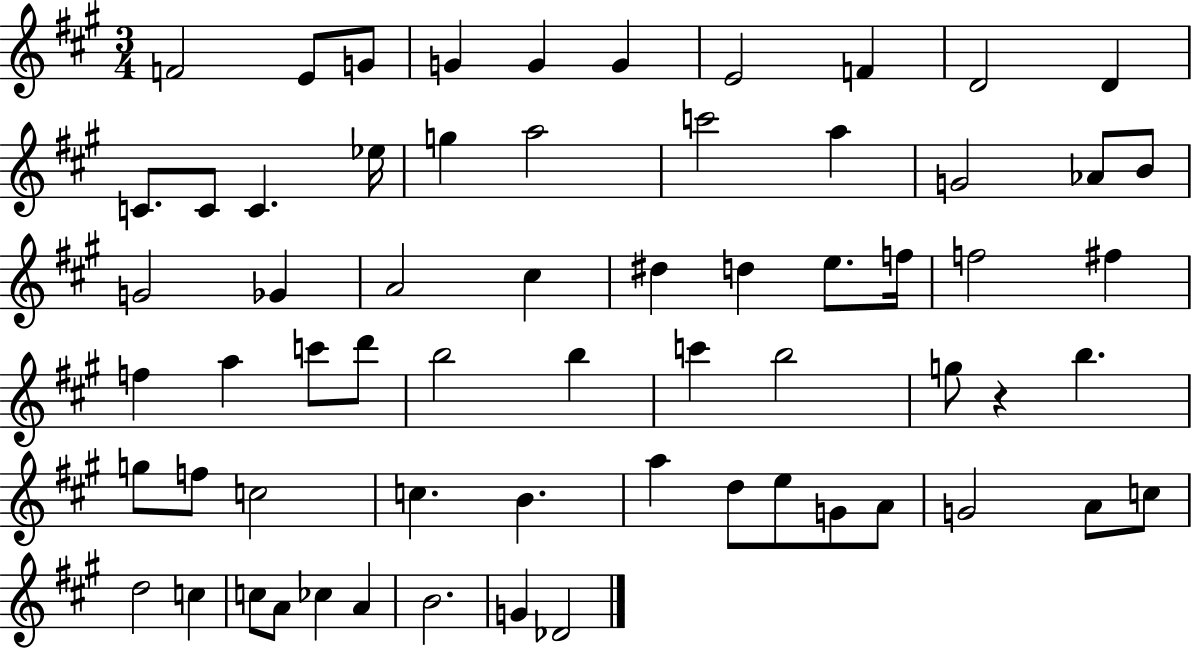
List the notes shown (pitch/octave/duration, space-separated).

F4/h E4/e G4/e G4/q G4/q G4/q E4/h F4/q D4/h D4/q C4/e. C4/e C4/q. Eb5/s G5/q A5/h C6/h A5/q G4/h Ab4/e B4/e G4/h Gb4/q A4/h C#5/q D#5/q D5/q E5/e. F5/s F5/h F#5/q F5/q A5/q C6/e D6/e B5/h B5/q C6/q B5/h G5/e R/q B5/q. G5/e F5/e C5/h C5/q. B4/q. A5/q D5/e E5/e G4/e A4/e G4/h A4/e C5/e D5/h C5/q C5/e A4/e Cb5/q A4/q B4/h. G4/q Db4/h